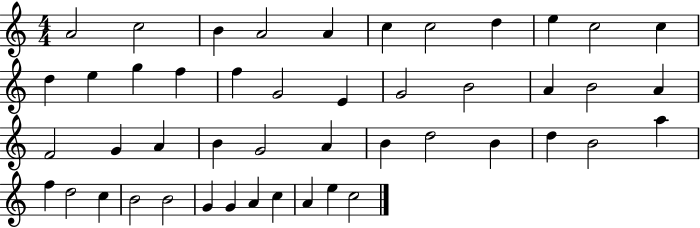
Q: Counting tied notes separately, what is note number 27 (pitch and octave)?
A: B4